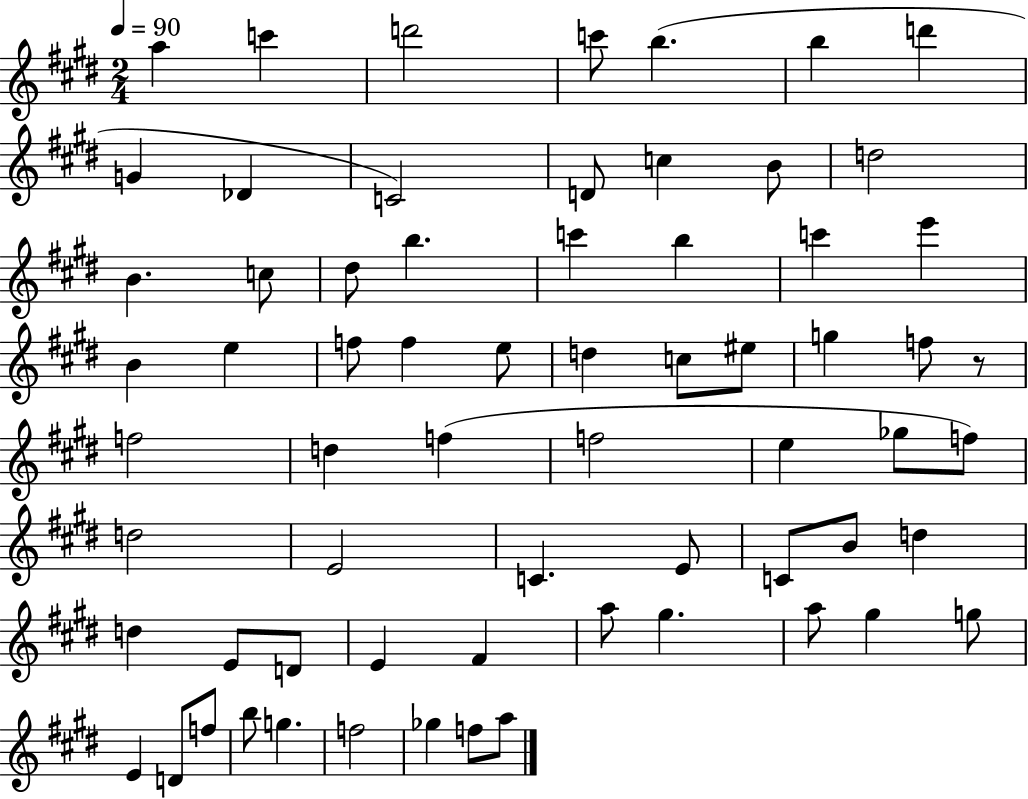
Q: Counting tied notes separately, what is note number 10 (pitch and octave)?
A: C4